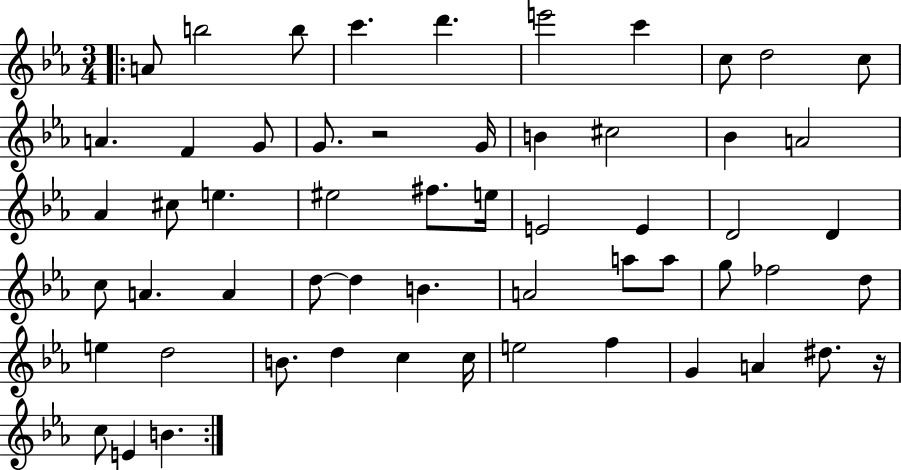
X:1
T:
M:3/4
L:1/8
K:Eb
|: =A =b4 =b | c'3 d'3 | =e'4 c'2 | c d4 c |
=A3 F2 G | G3/2 z4 G/2 | =B2 ^c4 | B2 =A4 |
A2 ^c =e3 | ^e4 ^f3/2 =e/2 | =E4 =E2 | D4 D2 |
c =A3 =A2 | d- d2 =B3 | =A4 =a =a | g _f4 d |
=e2 d4 | =B3/2 d2 c2 c/2 | =e4 f2 | G2 =A2 ^d3/2 z/2 |
c =E2 =B3 :|